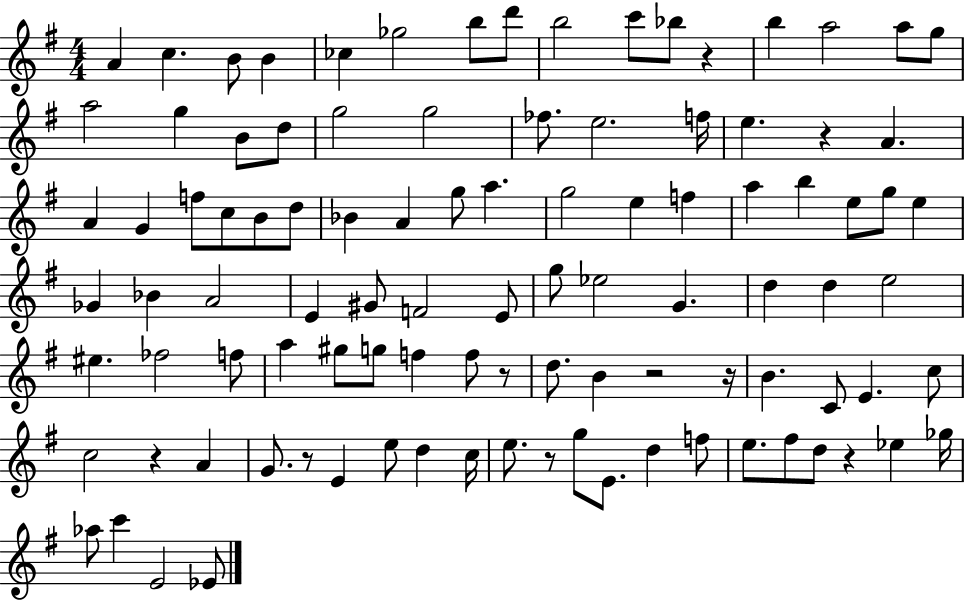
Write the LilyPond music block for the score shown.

{
  \clef treble
  \numericTimeSignature
  \time 4/4
  \key g \major
  a'4 c''4. b'8 b'4 | ces''4 ges''2 b''8 d'''8 | b''2 c'''8 bes''8 r4 | b''4 a''2 a''8 g''8 | \break a''2 g''4 b'8 d''8 | g''2 g''2 | fes''8. e''2. f''16 | e''4. r4 a'4. | \break a'4 g'4 f''8 c''8 b'8 d''8 | bes'4 a'4 g''8 a''4. | g''2 e''4 f''4 | a''4 b''4 e''8 g''8 e''4 | \break ges'4 bes'4 a'2 | e'4 gis'8 f'2 e'8 | g''8 ees''2 g'4. | d''4 d''4 e''2 | \break eis''4. fes''2 f''8 | a''4 gis''8 g''8 f''4 f''8 r8 | d''8. b'4 r2 r16 | b'4. c'8 e'4. c''8 | \break c''2 r4 a'4 | g'8. r8 e'4 e''8 d''4 c''16 | e''8. r8 g''8 e'8. d''4 f''8 | e''8. fis''8 d''8 r4 ees''4 ges''16 | \break aes''8 c'''4 e'2 ees'8 | \bar "|."
}